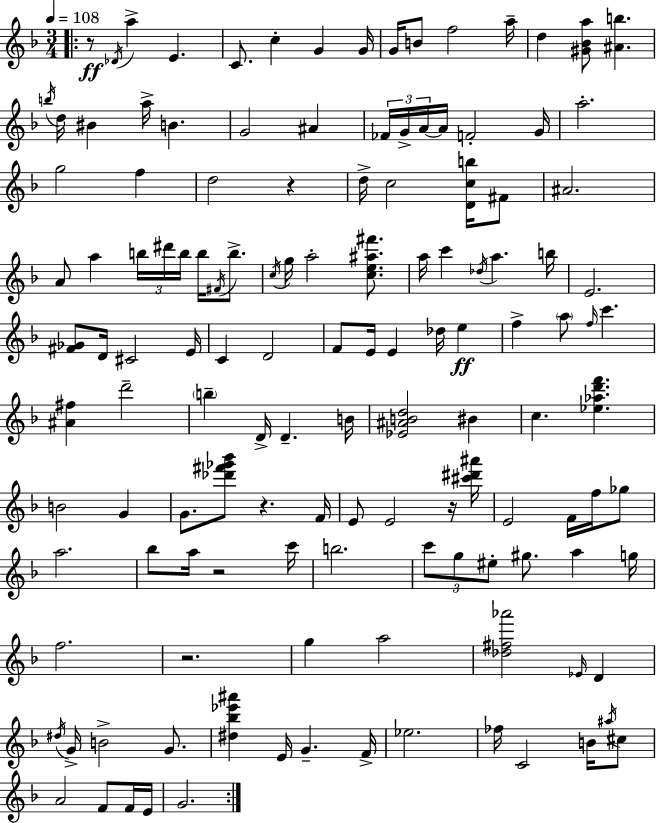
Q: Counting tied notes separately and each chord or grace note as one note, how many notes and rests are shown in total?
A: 133